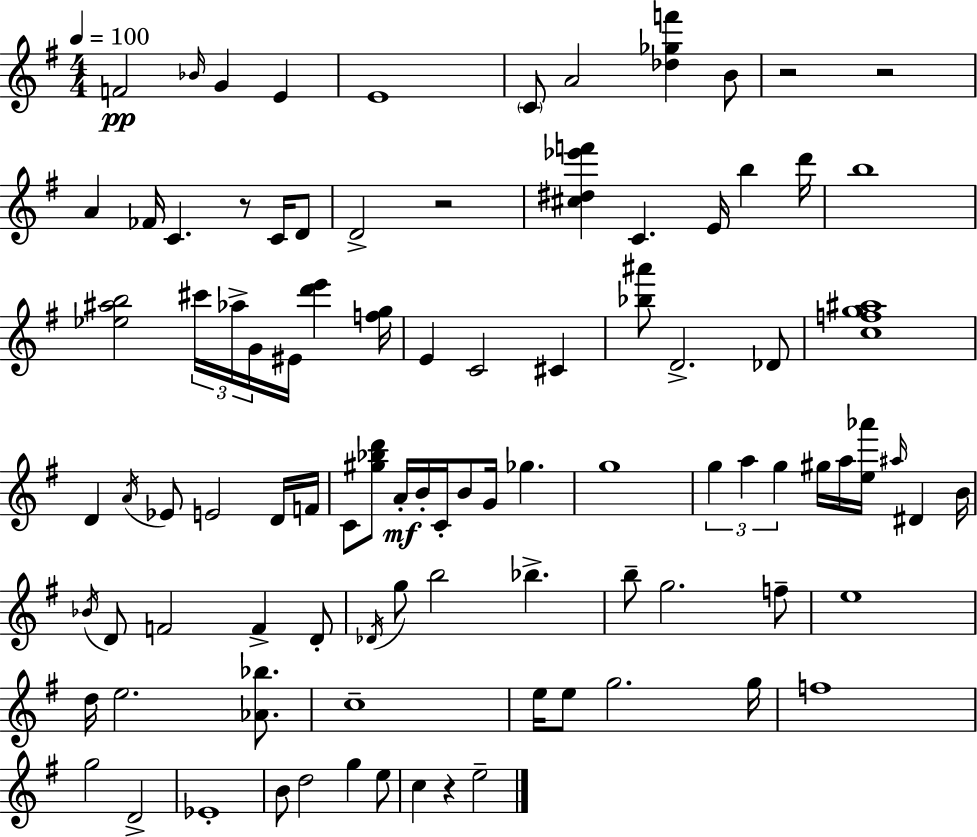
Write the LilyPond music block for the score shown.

{
  \clef treble
  \numericTimeSignature
  \time 4/4
  \key g \major
  \tempo 4 = 100
  f'2\pp \grace { bes'16 } g'4 e'4 | e'1 | \parenthesize c'8 a'2 <des'' ges'' f'''>4 b'8 | r2 r2 | \break a'4 fes'16 c'4. r8 c'16 d'8 | d'2-> r2 | <cis'' dis'' ees''' f'''>4 c'4. e'16 b''4 d'''16 | b''1 | \break <ees'' ais'' b''>2 \tuplet 3/2 { cis'''16 aes''16-> g'16 } eis'16 <d''' e'''>4 <f'' g''>16 | e'4 c'2 cis'4 | <bes'' ais'''>8 d'2.-> des'8 | <c'' f'' g'' ais''>1 | \break d'4 \acciaccatura { a'16 } ees'8 e'2 d'16 f'16 | c'8 <gis'' bes'' d'''>8 a'16-.\mf b'16-. c'16-. b'8 g'16 ges''4. | g''1 | \tuplet 3/2 { g''4 a''4 g''4 } gis''16 a''16 <e'' aes'''>16 \grace { ais''16 } dis'4 b'16 | \break \acciaccatura { bes'16 } d'8 f'2 f'4-> d'8-. | \acciaccatura { des'16 } g''8 b''2 bes''4.-> | b''8-- g''2. f''8-- | e''1 | \break d''16 e''2. <aes' bes''>8. | c''1-- | e''16 e''8 g''2. g''16 | f''1 | \break g''2 d'2-> | ees'1-. | b'8 d''2 g''4 e''8 | c''4 r4 e''2-- | \break \bar "|."
}